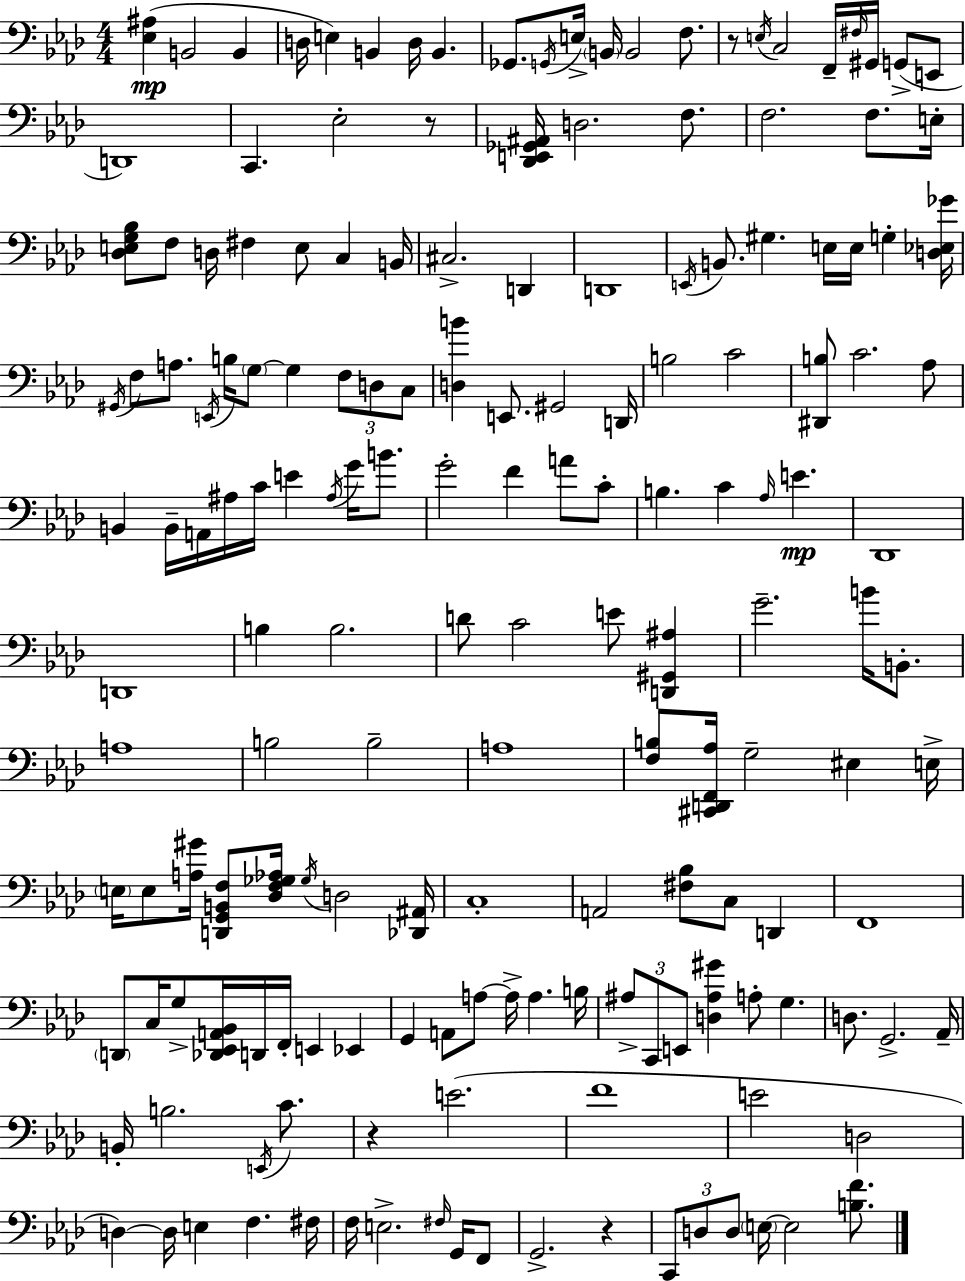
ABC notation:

X:1
T:
M:4/4
L:1/8
K:Ab clef=bass
(!mp![E,^A,]2 =B,,4 =B,,2 | =D,/2 =E,2) =B,,2 =D,/2 =B,,3 | _G,,3/2 {/=G,,/2} !accent!=E,/2 =B,,/2 =B,,4 F,3/2 | z {/=E,/2} C,4 !tenuto!F,,/2 {^F,/2} ^G,,/2 (!accent!=G,, =E,, |
=D,,8) | C,,3 .E,4 z | [D,,=E,,_G,,^A,,]/2 =D,6 F,3/2 | F,6 F,3/2 .=E,/2 |
[D,=E,G,B,] F, =D,/2 ^F,2 =E, C,2 =B,,/2 | !accent!^C,6 =D,,2 | =D,,8 | {/=E,,/2} =B,,3/2 ^G,3 =E,/2 =E,/2 .=G,2 [=D,_E,_G]/2 |
{/^G,,/2} F, =A,3/2 {/=E,,/2} =B,/2 =G,- =G,2 (3F, =D, C, | [=D,=B]2 =E,,3/2 ^G,,4 =D,,/2 | =B,4 C4 | [^D,,=B,] C6 A, |
=B,,2 !tenuto!=B,,/2 =A,,/2 ^A,/2 C/2 =E2 {/^A,/2} G/2 =B3/2 | .G4 F2 =A .C | =B,3 C2 {A,/2} !mp!=E3 | D,,8 |
=D,,8 | =B,2 =B,6 | =D C4 =E [=D,,^G,,^A,]2 | !tenuto!G6 =B/2 .=B,,3/2 |
=A,8 | =B,4 !tenuto!=B,4 | =A,8 | [F,=B,] [^C,,=D,,F,,A,]/2 !tenuto!G,4 ^E,2 !accent!=E,/2 |
=E,/2 =E, [=A,^G]/2 [=D,,=G,,=B,,F,] [_D,F,_G,_A,]/2 {/_G,/2} =D,4 [_D,,^A,,]/2 | .C,8 | =A,,4 [^F,B,] C, =D,,2 | F,,8 |
=D,, C,/2 !accent!G, [_D,,E,,=A,,B,,]/2 =D,,/2 .F,,/2 =E,,2 _E,,2 | G,,2 =A,, =A,- !accent!=A,/2 =A,3 =B,/2 | (3!accent!^A, C,, =E,, [=D,^A,^G]2 .=A, =G,3 | =D,3/2 !accent!G,,6 !tenuto!A,,/2 |
.=B,,/2 =B,6 {/=E,,/2} C3/2 | z2 (=E6 | F8 | =E4 =D,4 |
=D,2-) =D,/2 =E,2 F,3 ^F,/2 | F,/2 !accent!=E,6 {^F,/2} G,,/2 =F,, | !accent!G,,6 z2 | (3C,, =D, =D, =E,/2- =E,4 [=B,F]3/2 |]